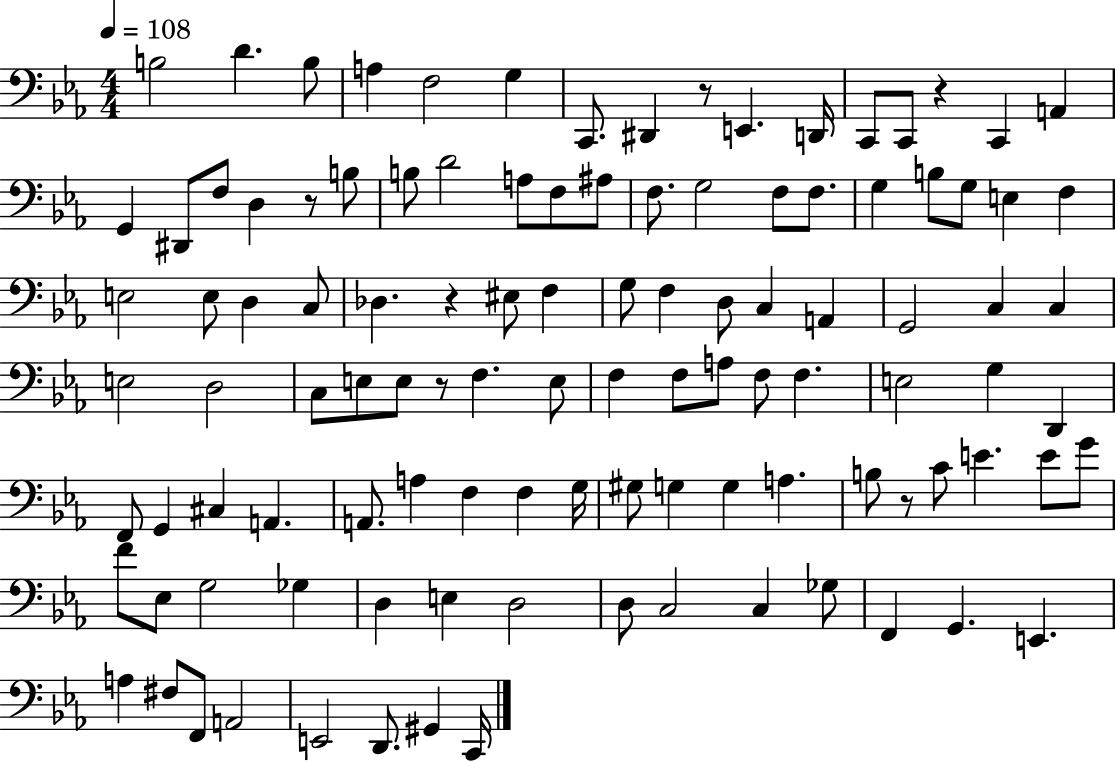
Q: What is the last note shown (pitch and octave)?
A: C2